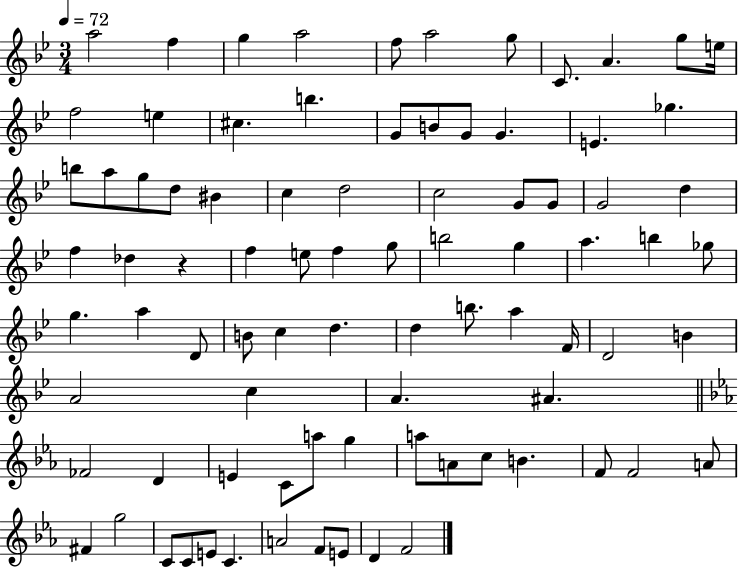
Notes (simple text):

A5/h F5/q G5/q A5/h F5/e A5/h G5/e C4/e. A4/q. G5/e E5/s F5/h E5/q C#5/q. B5/q. G4/e B4/e G4/e G4/q. E4/q. Gb5/q. B5/e A5/e G5/e D5/e B#4/q C5/q D5/h C5/h G4/e G4/e G4/h D5/q F5/q Db5/q R/q F5/q E5/e F5/q G5/e B5/h G5/q A5/q. B5/q Gb5/e G5/q. A5/q D4/e B4/e C5/q D5/q. D5/q B5/e. A5/q F4/s D4/h B4/q A4/h C5/q A4/q. A#4/q. Fb4/h D4/q E4/q C4/e A5/e G5/q A5/e A4/e C5/e B4/q. F4/e F4/h A4/e F#4/q G5/h C4/e C4/e E4/e C4/q. A4/h F4/e E4/e D4/q F4/h